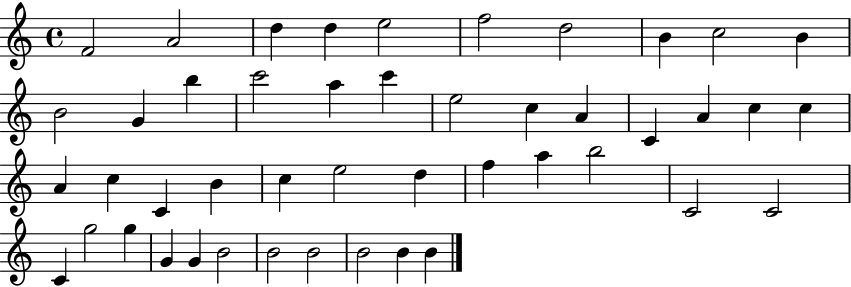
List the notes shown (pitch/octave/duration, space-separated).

F4/h A4/h D5/q D5/q E5/h F5/h D5/h B4/q C5/h B4/q B4/h G4/q B5/q C6/h A5/q C6/q E5/h C5/q A4/q C4/q A4/q C5/q C5/q A4/q C5/q C4/q B4/q C5/q E5/h D5/q F5/q A5/q B5/h C4/h C4/h C4/q G5/h G5/q G4/q G4/q B4/h B4/h B4/h B4/h B4/q B4/q